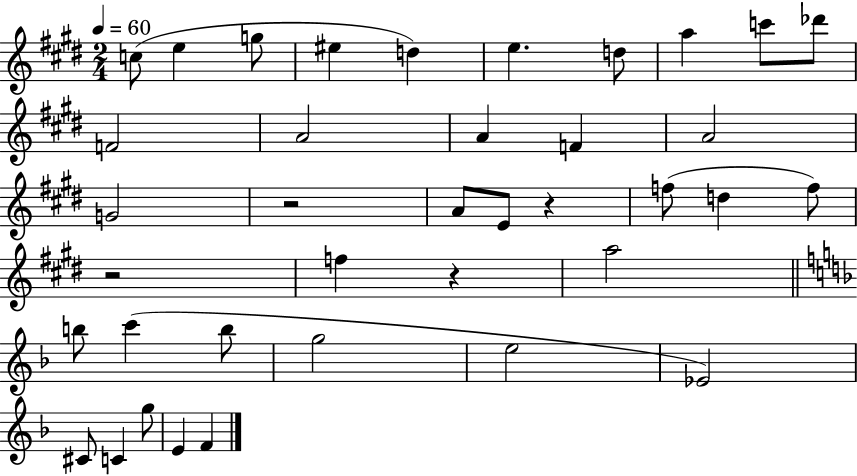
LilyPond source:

{
  \clef treble
  \numericTimeSignature
  \time 2/4
  \key e \major
  \tempo 4 = 60
  c''8( e''4 g''8 | eis''4 d''4) | e''4. d''8 | a''4 c'''8 des'''8 | \break f'2 | a'2 | a'4 f'4 | a'2 | \break g'2 | r2 | a'8 e'8 r4 | f''8( d''4 f''8) | \break r2 | f''4 r4 | a''2 | \bar "||" \break \key d \minor b''8 c'''4( b''8 | g''2 | e''2 | ees'2) | \break cis'8 c'4 g''8 | e'4 f'4 | \bar "|."
}